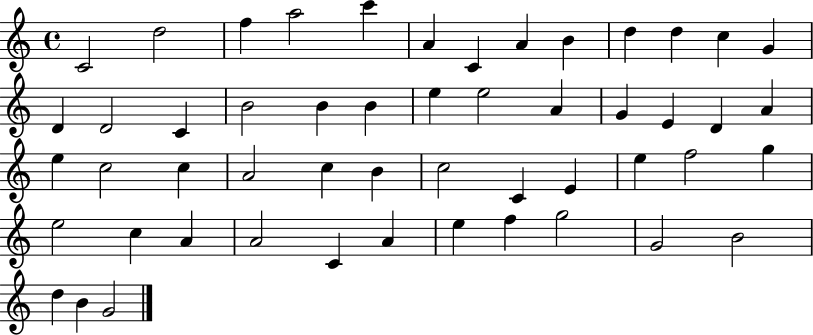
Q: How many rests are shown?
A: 0